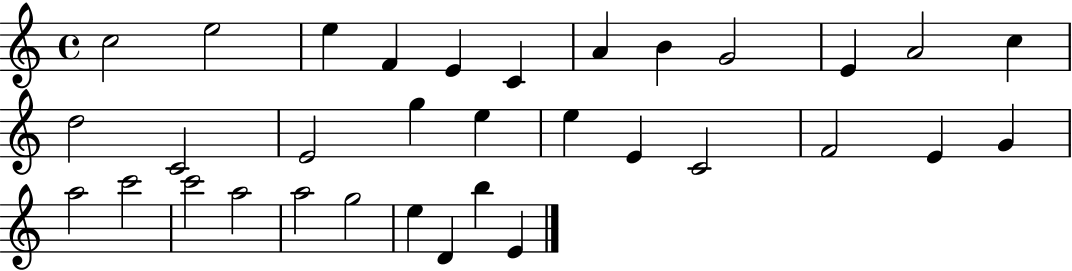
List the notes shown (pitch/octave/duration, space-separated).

C5/h E5/h E5/q F4/q E4/q C4/q A4/q B4/q G4/h E4/q A4/h C5/q D5/h C4/h E4/h G5/q E5/q E5/q E4/q C4/h F4/h E4/q G4/q A5/h C6/h C6/h A5/h A5/h G5/h E5/q D4/q B5/q E4/q